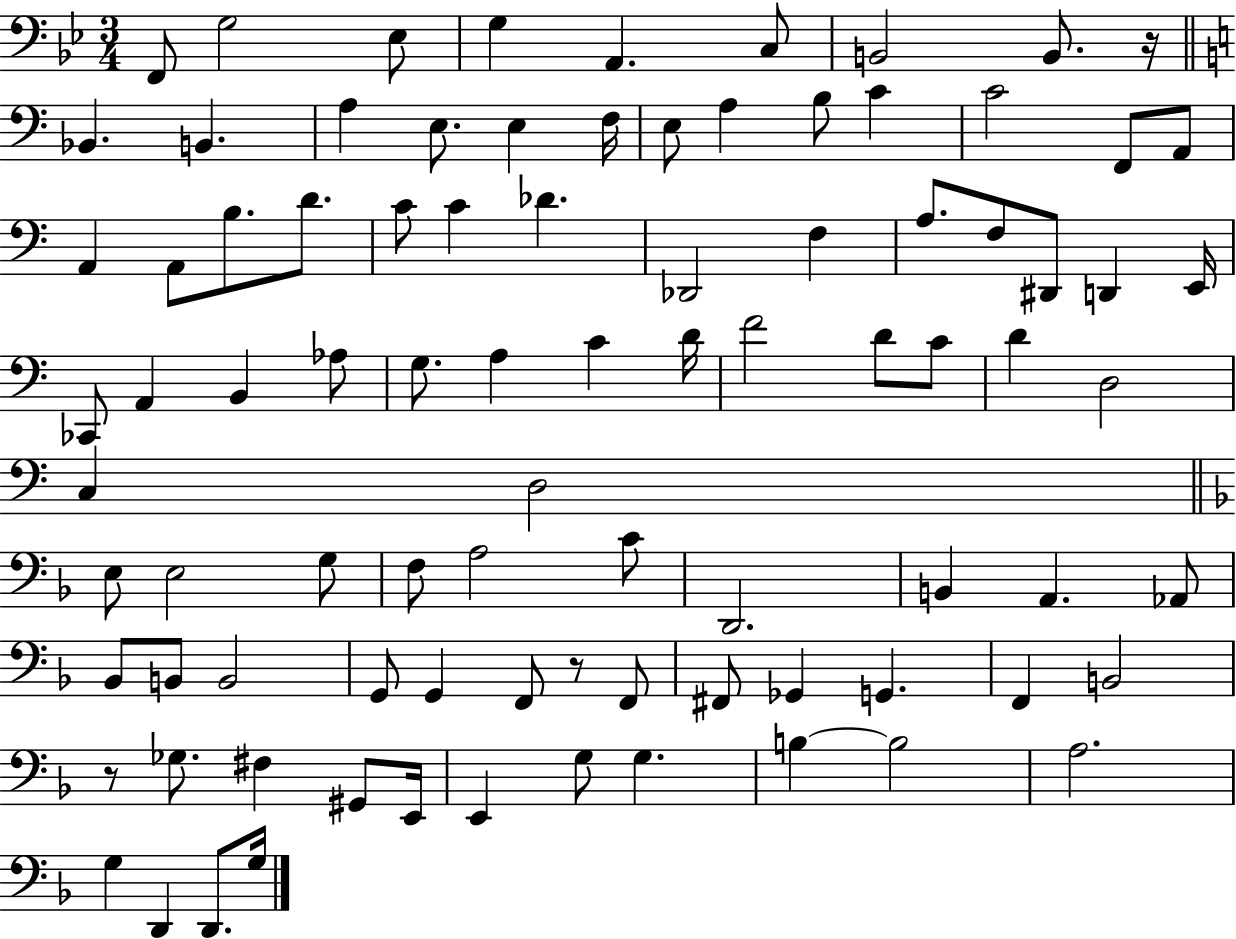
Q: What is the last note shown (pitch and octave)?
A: G3